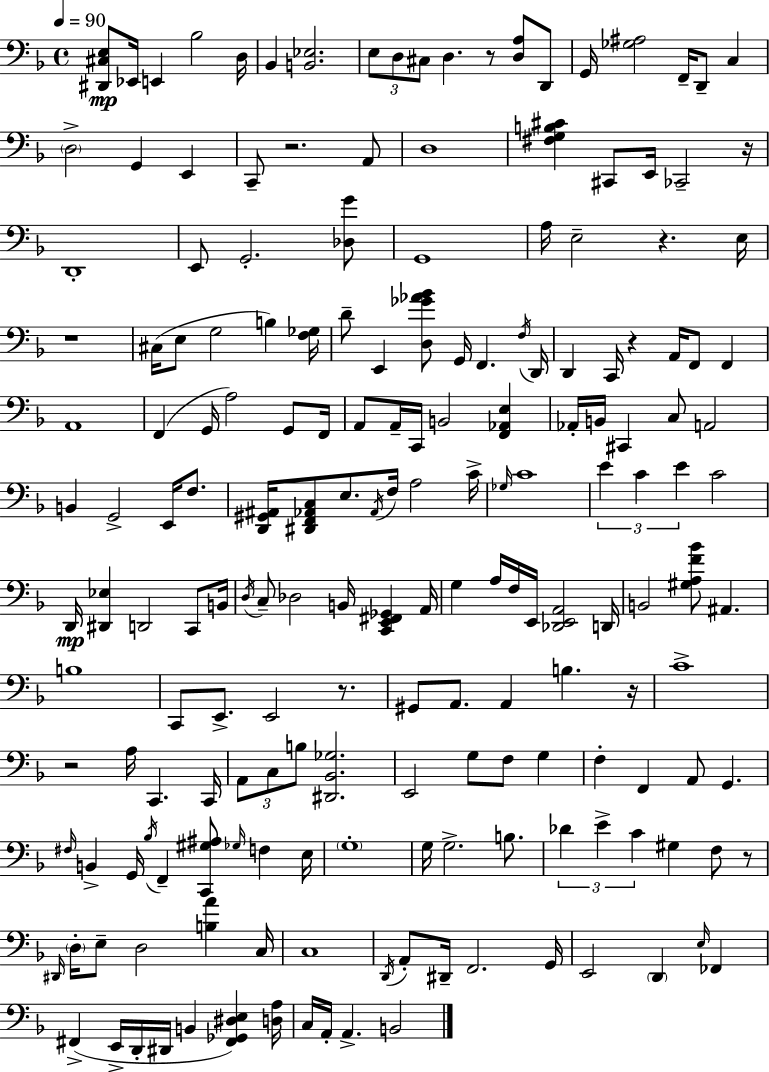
[D#2,C#3,E3]/e Eb2/s E2/q Bb3/h D3/s Bb2/q [B2,Eb3]/h. 3(E3/e D3/e C#3/e) D3/q. R/e [D3,A3]/e D2/e G2/s [Gb3,A#3]/h F2/s D2/e C3/q D3/h G2/q E2/q C2/e R/h. A2/e D3/w [F#3,G3,B3,C#4]/q C#2/e E2/s Cb2/h R/s D2/w E2/e G2/h. [Db3,G4]/e G2/w A3/s E3/h R/q. E3/s R/w C#3/s E3/e G3/h B3/q [F3,Gb3]/s D4/e E2/q [D3,Gb4,Ab4,Bb4]/e G2/s F2/q. {F3/s} D2/s D2/q C2/s R/q A2/s F2/e F2/q A2/w F2/q G2/s A3/h G2/e F2/s A2/e A2/s C2/s B2/h [F2,Ab2,E3]/q Ab2/s B2/s C#2/q C3/e A2/h B2/q G2/h E2/s F3/e. [D2,G#2,A#2]/s [D#2,F2,Ab2,C3]/e E3/e. {Ab2/s} F3/s A3/h C4/s {Gb3/s} C4/w 3(E4/q C4/q E4/q) C4/h D2/s [D#2,Eb3]/q D2/h C2/e B2/s {D3/s} C3/e Db3/h B2/s [C2,E2,F#2,Gb2]/q A2/s G3/q A3/s F3/s E2/s [Db2,E2,A2]/h D2/s B2/h [G#3,A3,F4,Bb4]/e A#2/q. B3/w C2/e E2/e. E2/h R/e. G#2/e A2/e. A2/q B3/q. R/s C4/w R/h A3/s C2/q. C2/s 3(A2/e C3/e B3/e) [D#2,Bb2,Gb3]/h. E2/h G3/e F3/e G3/q F3/q F2/q A2/e G2/q. {F#3/s} B2/q G2/s {Bb3/s} F2/q [C2,G#3,A#3]/e {Gb3/s} F3/q E3/s G3/w G3/s G3/h. B3/e. 3(Db4/q E4/q C4/q) G#3/q F3/e R/e {D#2/s} D3/s E3/e D3/h [B3,A4]/q C3/s C3/w {D2/s} A2/e D#2/s F2/h. G2/s E2/h D2/q {E3/s} Fb2/q F#2/q E2/s D2/s D#2/s B2/q [F#2,Gb2,D#3,E3]/q [D3,A3]/s C3/s A2/s A2/q. B2/h